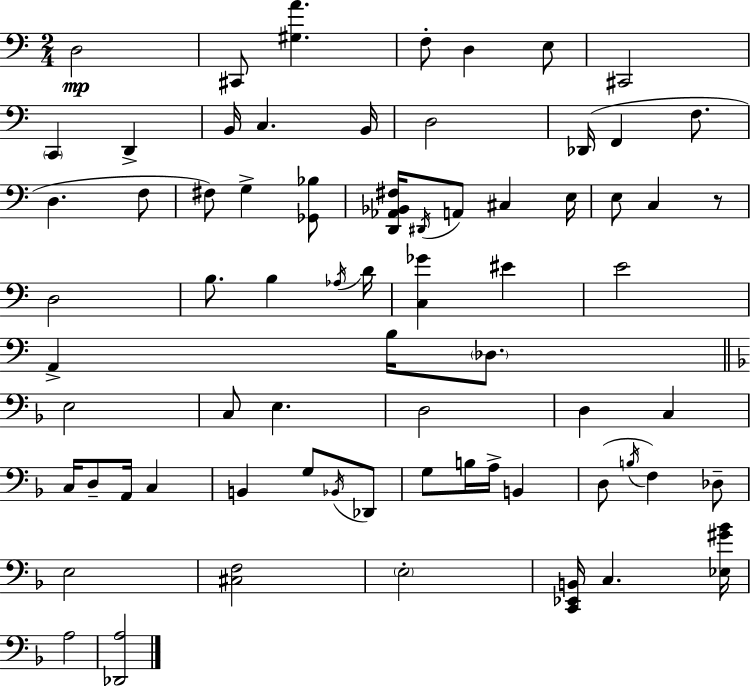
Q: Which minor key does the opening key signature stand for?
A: A minor